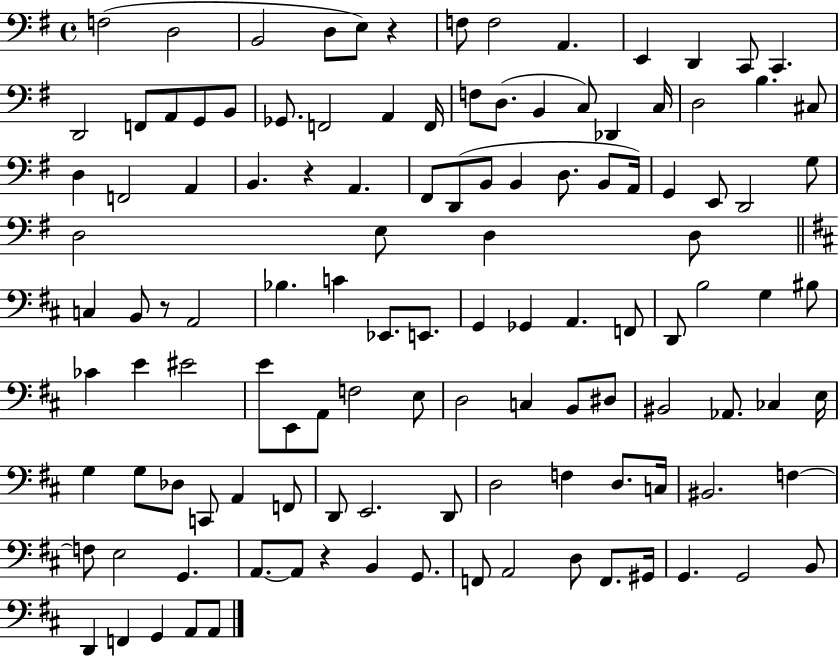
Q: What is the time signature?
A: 4/4